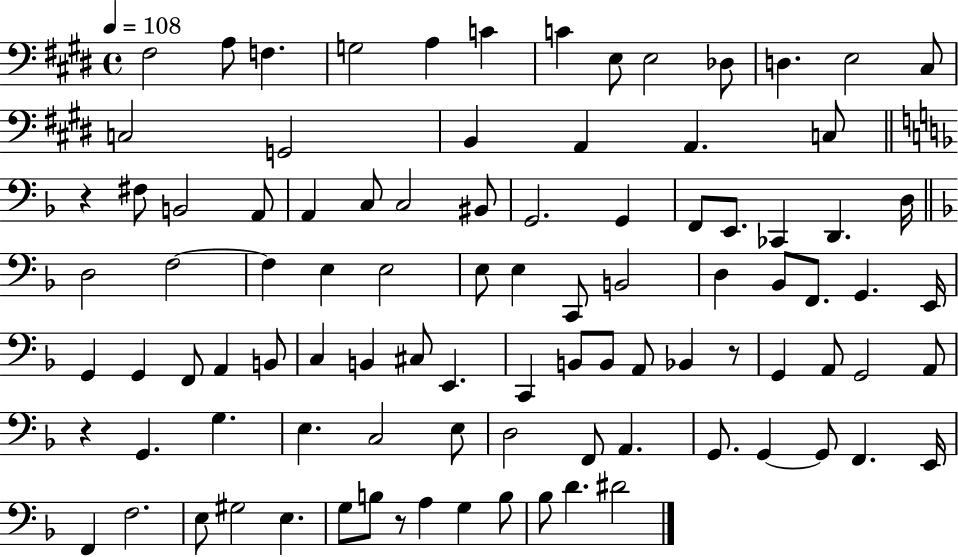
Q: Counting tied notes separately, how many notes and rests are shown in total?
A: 95